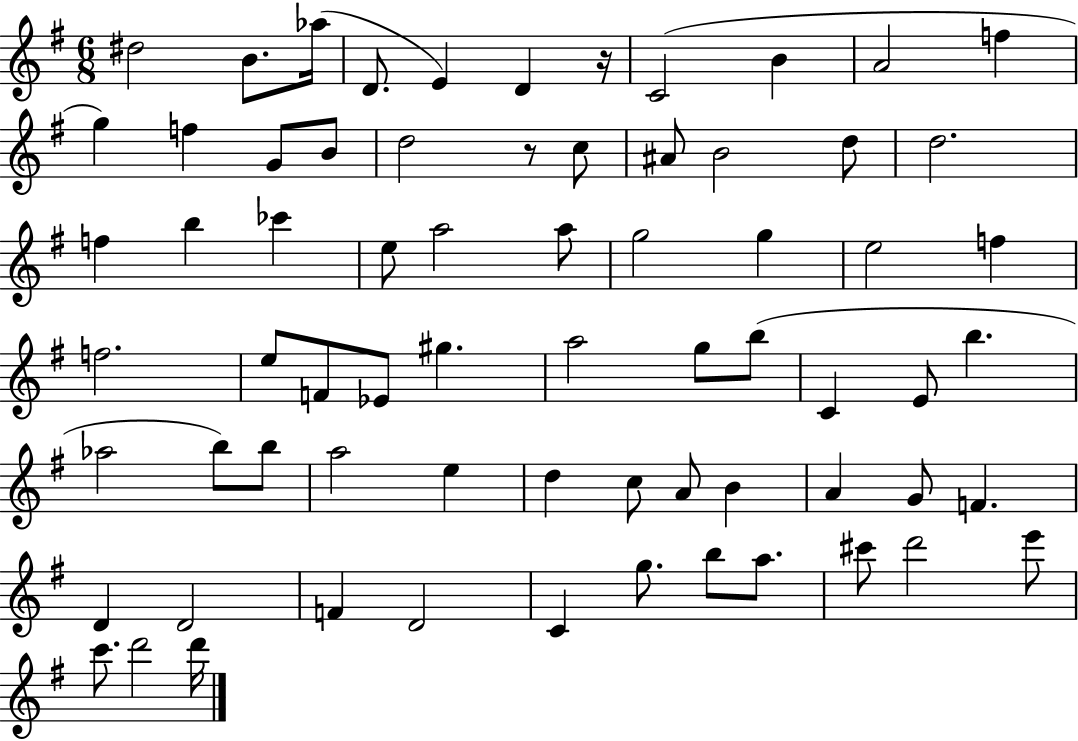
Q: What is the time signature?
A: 6/8